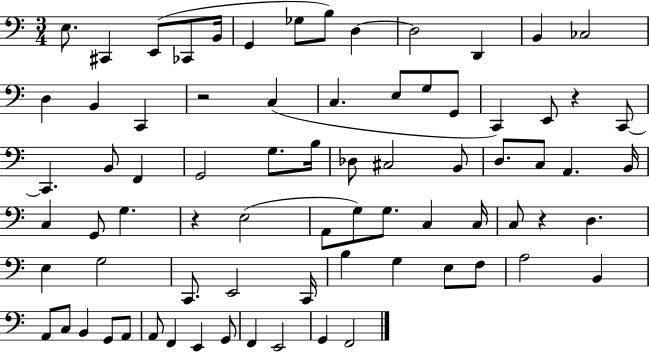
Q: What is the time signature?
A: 3/4